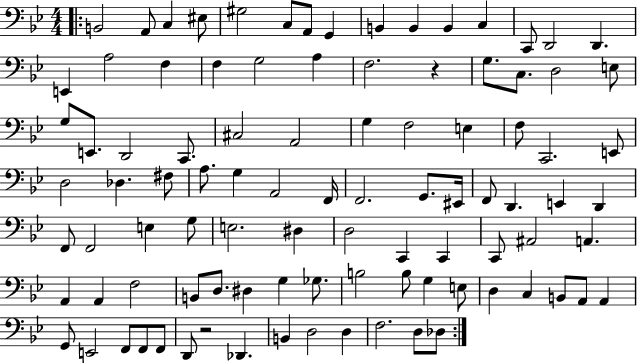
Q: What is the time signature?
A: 4/4